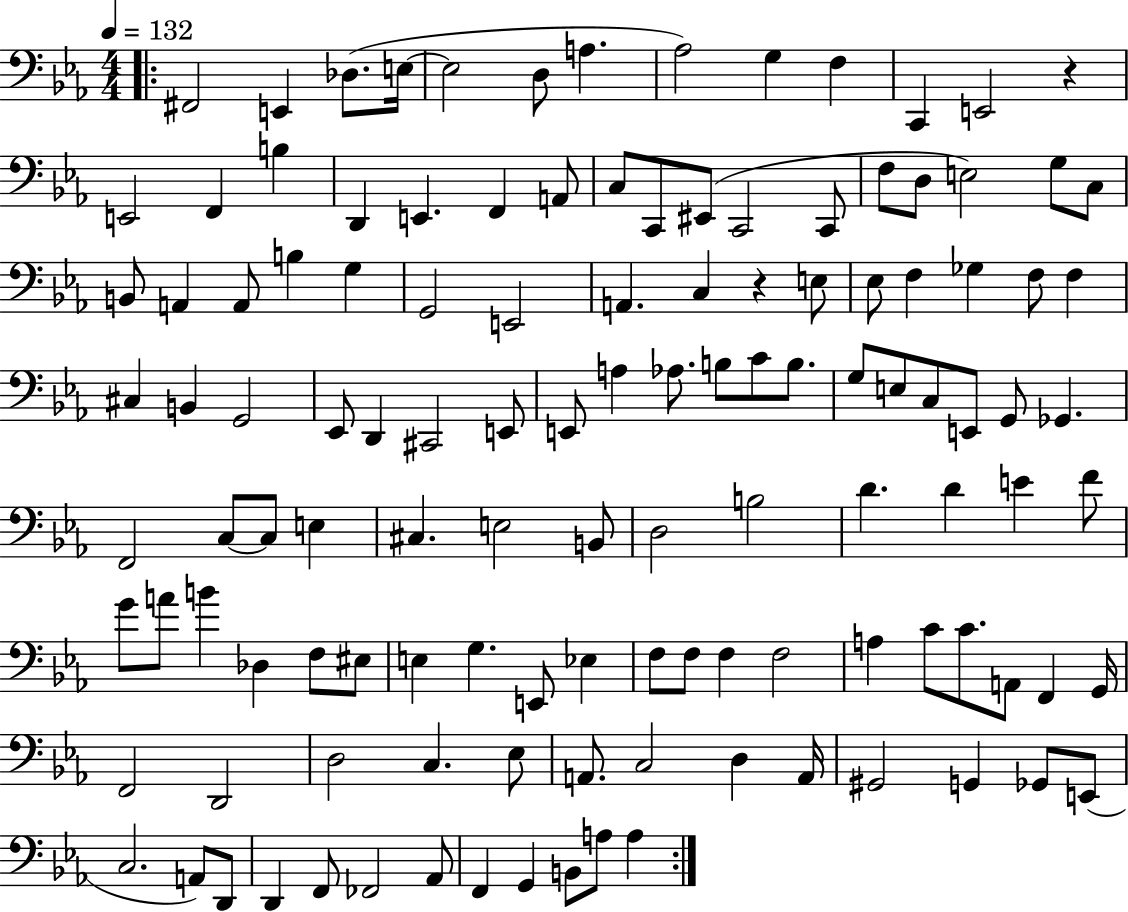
F#2/h E2/q Db3/e. E3/s E3/h D3/e A3/q. Ab3/h G3/q F3/q C2/q E2/h R/q E2/h F2/q B3/q D2/q E2/q. F2/q A2/e C3/e C2/e E#2/e C2/h C2/e F3/e D3/e E3/h G3/e C3/e B2/e A2/q A2/e B3/q G3/q G2/h E2/h A2/q. C3/q R/q E3/e Eb3/e F3/q Gb3/q F3/e F3/q C#3/q B2/q G2/h Eb2/e D2/q C#2/h E2/e E2/e A3/q Ab3/e. B3/e C4/e B3/e. G3/e E3/e C3/e E2/e G2/e Gb2/q. F2/h C3/e C3/e E3/q C#3/q. E3/h B2/e D3/h B3/h D4/q. D4/q E4/q F4/e G4/e A4/e B4/q Db3/q F3/e E#3/e E3/q G3/q. E2/e Eb3/q F3/e F3/e F3/q F3/h A3/q C4/e C4/e. A2/e F2/q G2/s F2/h D2/h D3/h C3/q. Eb3/e A2/e. C3/h D3/q A2/s G#2/h G2/q Gb2/e E2/e C3/h. A2/e D2/e D2/q F2/e Fb2/h Ab2/e F2/q G2/q B2/e A3/e A3/q